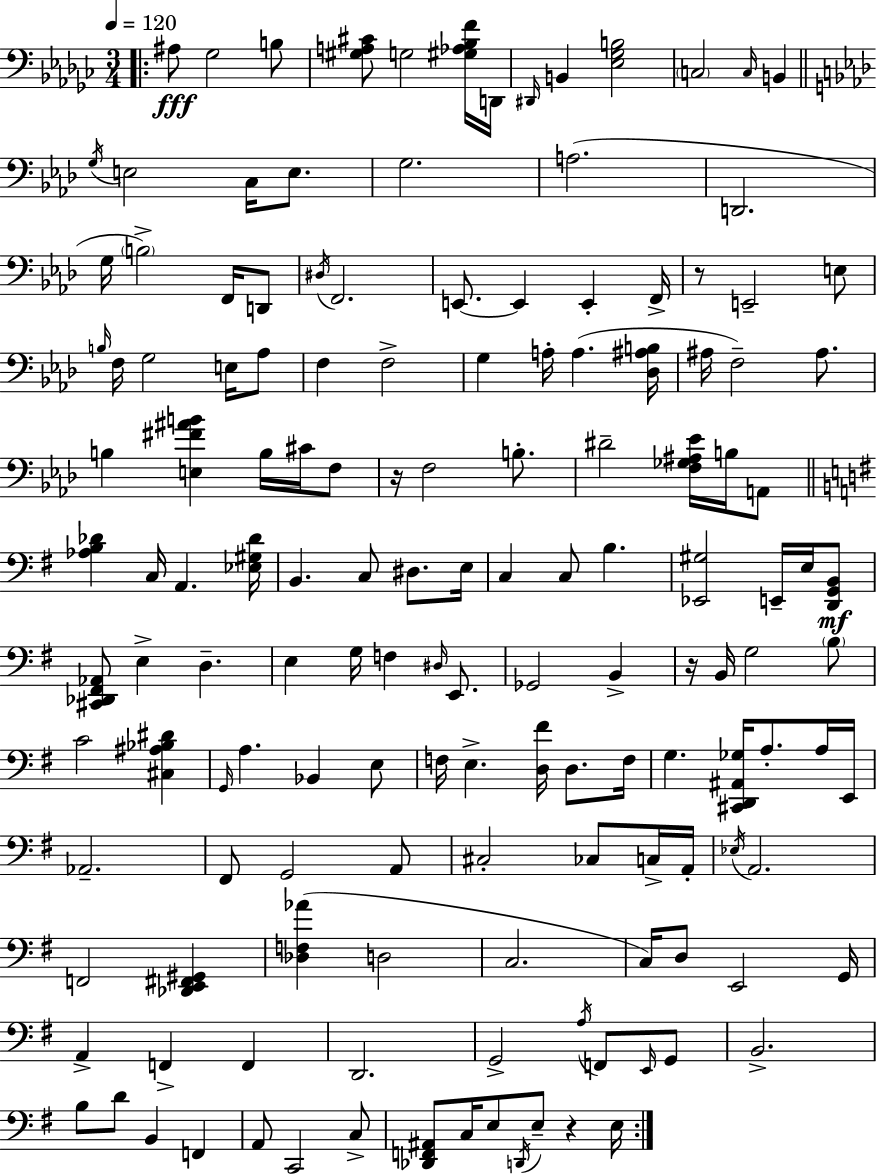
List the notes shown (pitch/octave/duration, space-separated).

A#3/e Gb3/h B3/e [G#3,A3,C#4]/e G3/h [G#3,Ab3,Bb3,F4]/s D2/s {D#2/s} B2/q [Eb3,Gb3,B3]/h C3/h {C3/s} B2/q {G3/s} E3/h C3/s E3/e. G3/h. A3/h. D2/h. G3/s B3/h F2/s D2/e {D#3/s} F2/h. E2/e. E2/q E2/q F2/s R/e E2/h E3/e {B3/s} F3/s G3/h E3/s Ab3/e F3/q F3/h G3/q A3/s A3/q. [Db3,A#3,B3]/s A#3/s F3/h A#3/e. B3/q [E3,F#4,A#4,B4]/q B3/s C#4/s F3/e R/s F3/h B3/e. D#4/h [F3,Gb3,A#3,Eb4]/s B3/s A2/e [Ab3,B3,Db4]/q C3/s A2/q. [Eb3,G#3,Db4]/s B2/q. C3/e D#3/e. E3/s C3/q C3/e B3/q. [Eb2,G#3]/h E2/s E3/s [D2,G2,B2]/e [C#2,Db2,F#2,Ab2]/e E3/q D3/q. E3/q G3/s F3/q {D#3/s} E2/e. Gb2/h B2/q R/s B2/s G3/h B3/e C4/h [C#3,A#3,Bb3,D#4]/q {G2/s} A3/q. Bb2/q E3/e F3/s E3/q. [D3,F#4]/s D3/e. F3/s G3/q. [C#2,D2,A#2,Gb3]/s A3/e. A3/s E2/s Ab2/h. F#2/e G2/h A2/e C#3/h Cb3/e C3/s A2/s {Eb3/s} A2/h. F2/h [Db2,E2,F#2,G#2]/q [Db3,F3,Ab4]/q D3/h C3/h. C3/s D3/e E2/h G2/s A2/q F2/q F2/q D2/h. G2/h {A3/s} F2/e {E2/s} G2/e B2/h. B3/e D4/e B2/q F2/q A2/e C2/h C3/e [Db2,F2,A#2]/e C3/s E3/e {D2/s} E3/e R/q E3/s